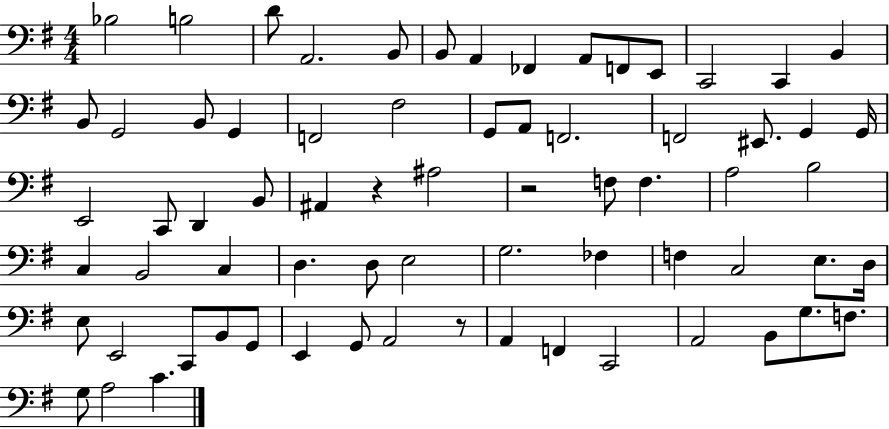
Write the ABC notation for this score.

X:1
T:
M:4/4
L:1/8
K:G clef=bass
_B,4 =B,4 | D A,,6 B,, | B,, A,,2 _F,,2 A,, =F,, E,, | C,,4 C,,2 B,,2 |
B,, G,,4 B,, G,,2 | =F,,4 ^F,4 | G,, A,, =F,,6 | =F,,4 ^E,,3/2 G,,2 G,,/2 |
E,,4 C,, D,,2 B,, | ^A,,2 z2 ^A,4 | z4 =F, =F,3 | A,4 B,4 |
C,2 B,,4 C,2 | D,3 D, E,4 | G,6 _F,2 | =F,2 C,4 E,3/2 D,/2 |
E, E,,4 C,, B,, G,, | E,,2 G,, A,,4 z | A,,2 =F,,2 C,,4 | A,,4 B,, G,3/2 =F,3/2 |
G, A,4 C3 |]